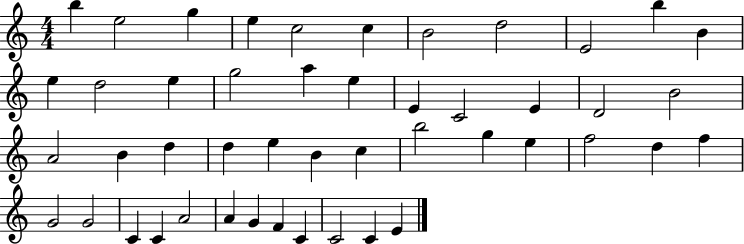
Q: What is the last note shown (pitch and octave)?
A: E4